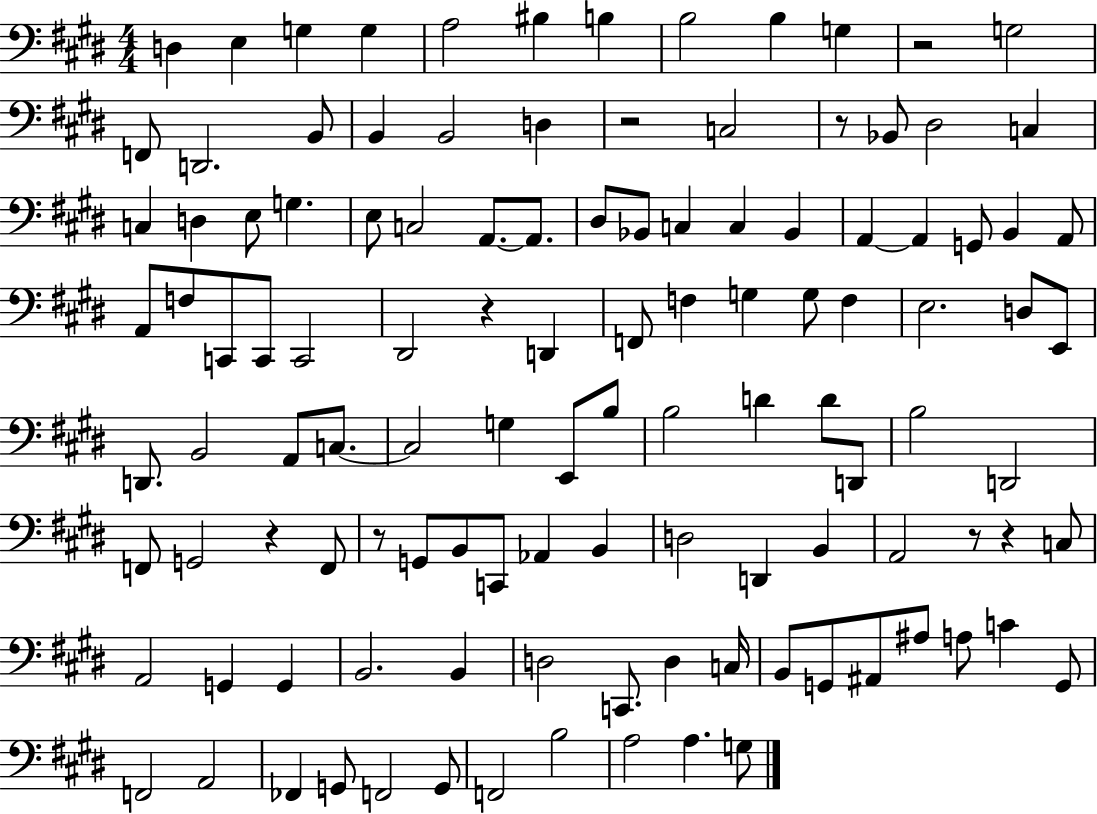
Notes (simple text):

D3/q E3/q G3/q G3/q A3/h B#3/q B3/q B3/h B3/q G3/q R/h G3/h F2/e D2/h. B2/e B2/q B2/h D3/q R/h C3/h R/e Bb2/e D#3/h C3/q C3/q D3/q E3/e G3/q. E3/e C3/h A2/e. A2/e. D#3/e Bb2/e C3/q C3/q Bb2/q A2/q A2/q G2/e B2/q A2/e A2/e F3/e C2/e C2/e C2/h D#2/h R/q D2/q F2/e F3/q G3/q G3/e F3/q E3/h. D3/e E2/e D2/e. B2/h A2/e C3/e. C3/h G3/q E2/e B3/e B3/h D4/q D4/e D2/e B3/h D2/h F2/e G2/h R/q F2/e R/e G2/e B2/e C2/e Ab2/q B2/q D3/h D2/q B2/q A2/h R/e R/q C3/e A2/h G2/q G2/q B2/h. B2/q D3/h C2/e. D3/q C3/s B2/e G2/e A#2/e A#3/e A3/e C4/q G2/e F2/h A2/h Fb2/q G2/e F2/h G2/e F2/h B3/h A3/h A3/q. G3/e